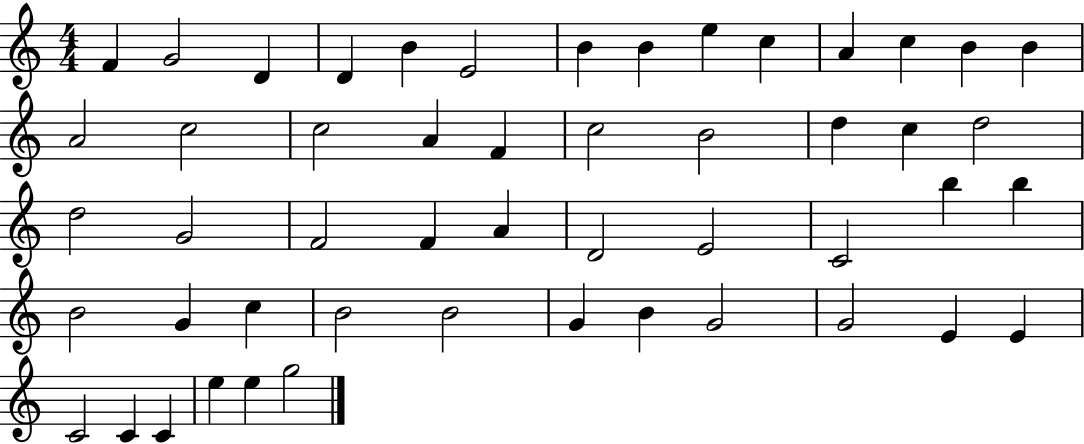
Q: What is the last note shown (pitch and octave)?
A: G5